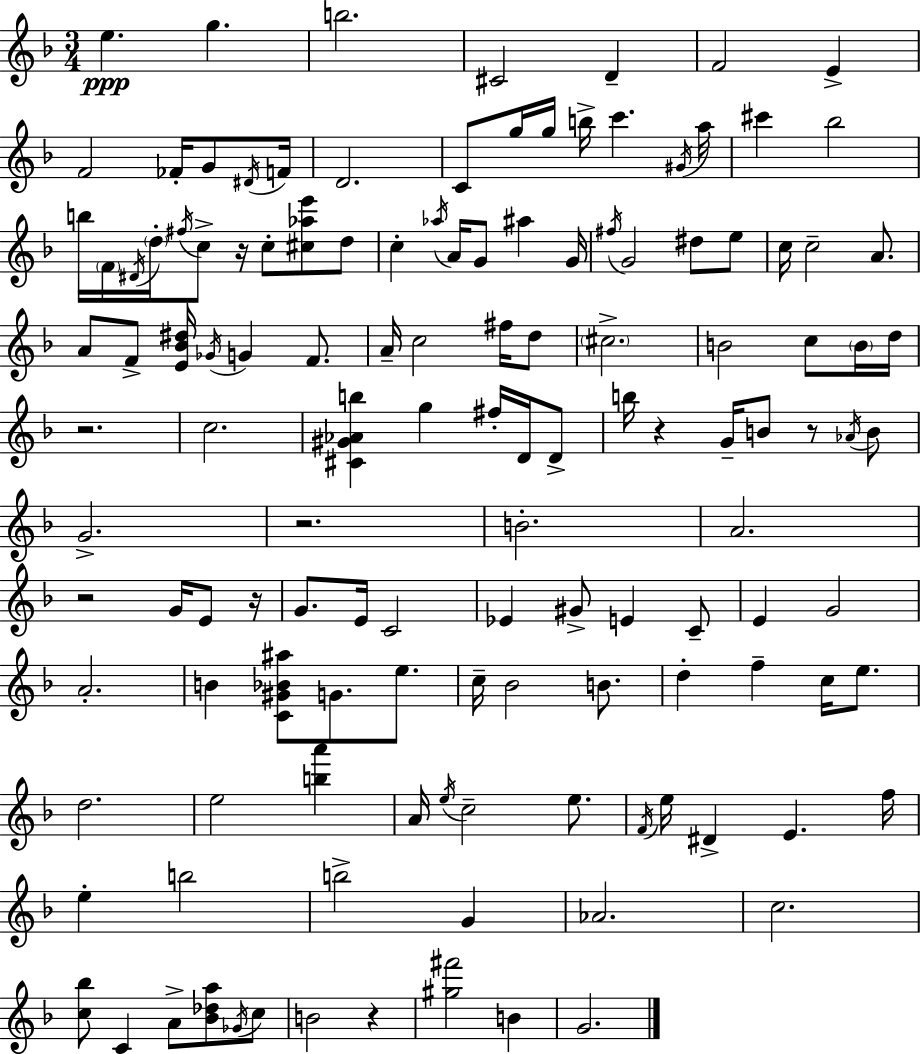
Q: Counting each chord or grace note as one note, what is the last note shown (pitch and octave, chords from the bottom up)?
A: G4